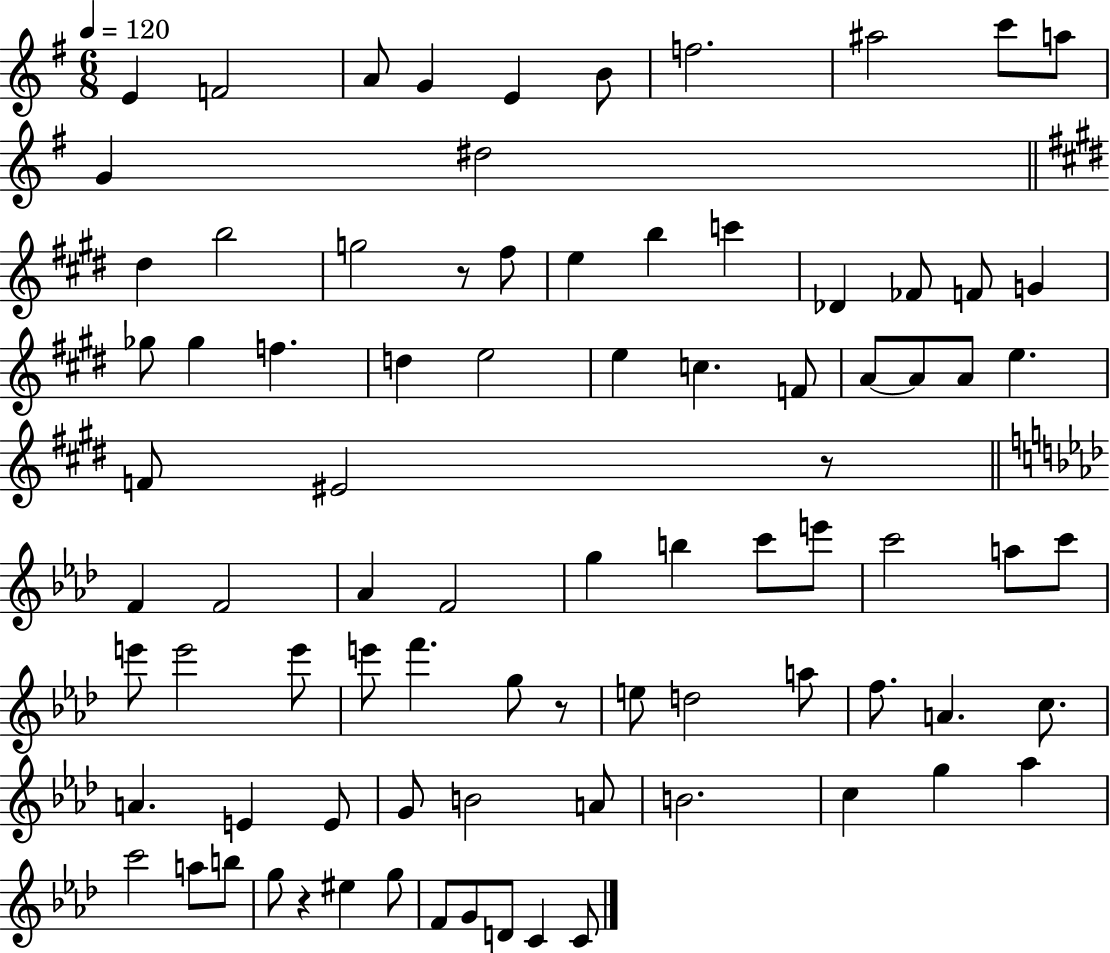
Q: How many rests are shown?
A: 4